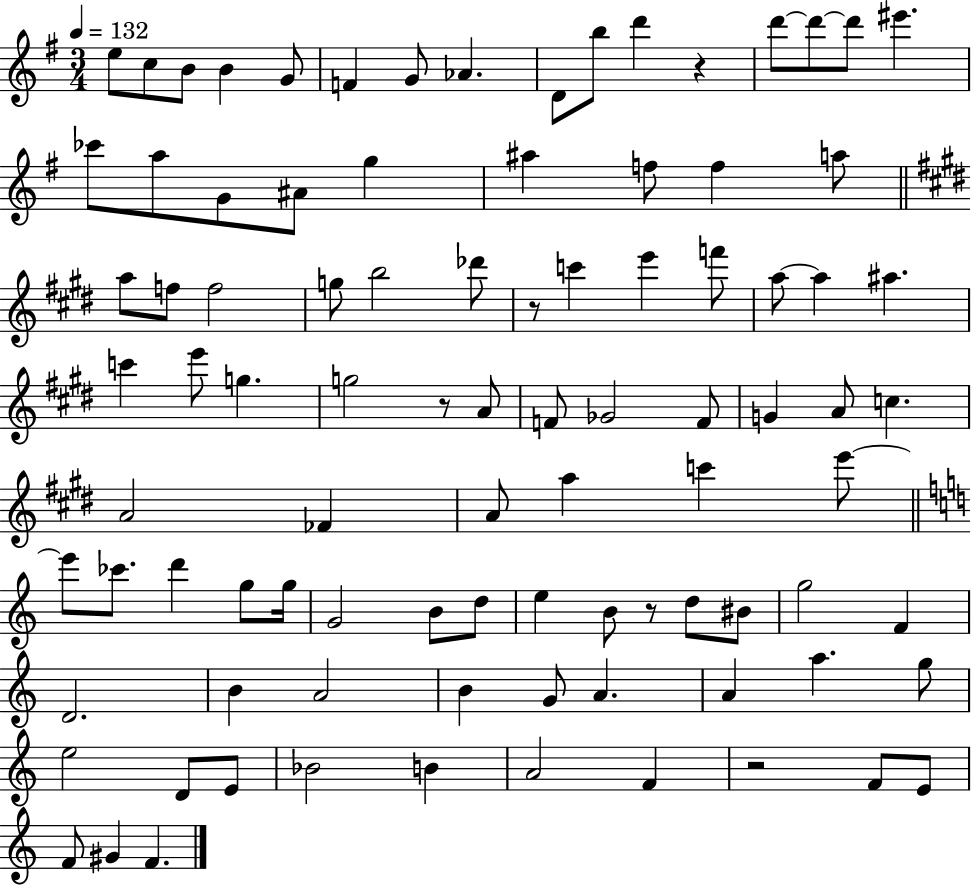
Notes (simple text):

E5/e C5/e B4/e B4/q G4/e F4/q G4/e Ab4/q. D4/e B5/e D6/q R/q D6/e D6/e D6/e E#6/q. Cb6/e A5/e G4/e A#4/e G5/q A#5/q F5/e F5/q A5/e A5/e F5/e F5/h G5/e B5/h Db6/e R/e C6/q E6/q F6/e A5/e A5/q A#5/q. C6/q E6/e G5/q. G5/h R/e A4/e F4/e Gb4/h F4/e G4/q A4/e C5/q. A4/h Fb4/q A4/e A5/q C6/q E6/e E6/e Cb6/e. D6/q G5/e G5/s G4/h B4/e D5/e E5/q B4/e R/e D5/e B#4/e G5/h F4/q D4/h. B4/q A4/h B4/q G4/e A4/q. A4/q A5/q. G5/e E5/h D4/e E4/e Bb4/h B4/q A4/h F4/q R/h F4/e E4/e F4/e G#4/q F4/q.